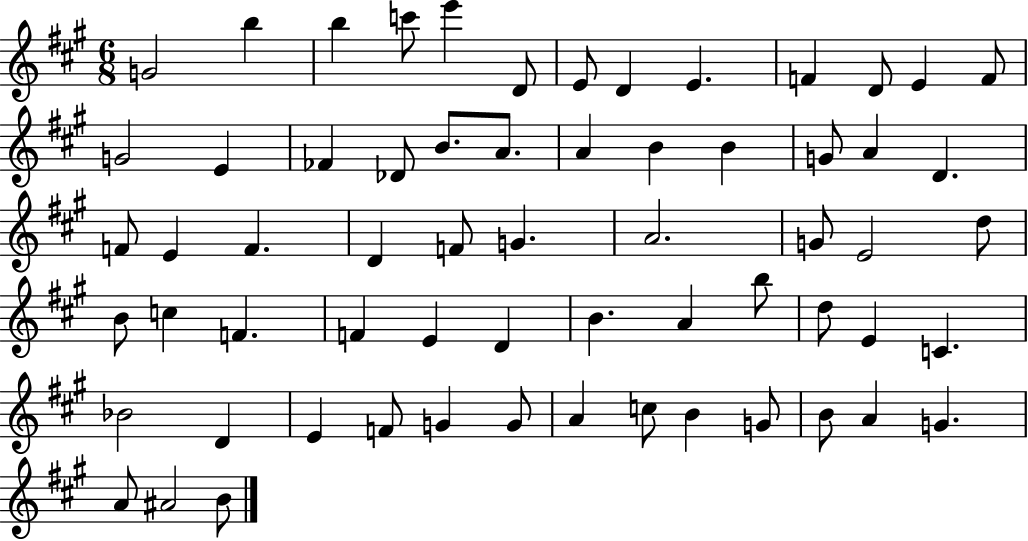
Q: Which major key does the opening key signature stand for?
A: A major